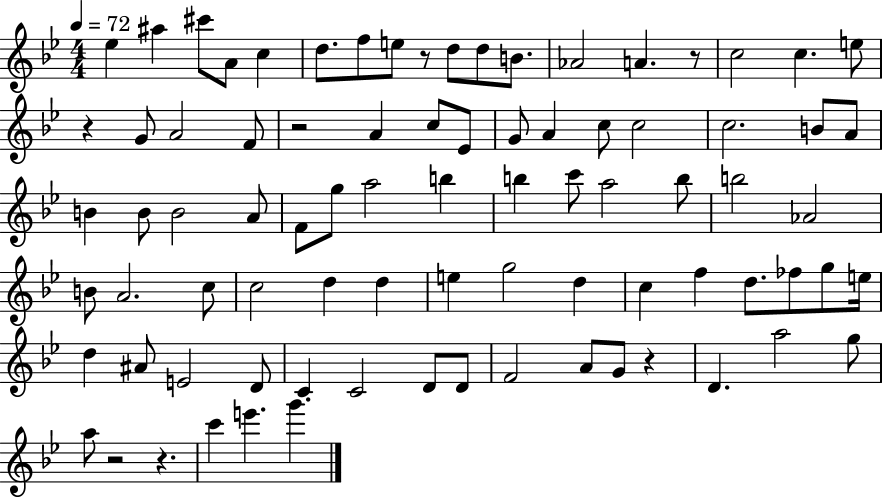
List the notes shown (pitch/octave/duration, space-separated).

Eb5/q A#5/q C#6/e A4/e C5/q D5/e. F5/e E5/e R/e D5/e D5/e B4/e. Ab4/h A4/q. R/e C5/h C5/q. E5/e R/q G4/e A4/h F4/e R/h A4/q C5/e Eb4/e G4/e A4/q C5/e C5/h C5/h. B4/e A4/e B4/q B4/e B4/h A4/e F4/e G5/e A5/h B5/q B5/q C6/e A5/h B5/e B5/h Ab4/h B4/e A4/h. C5/e C5/h D5/q D5/q E5/q G5/h D5/q C5/q F5/q D5/e. Fb5/e G5/e E5/s D5/q A#4/e E4/h D4/e C4/q C4/h D4/e D4/e F4/h A4/e G4/e R/q D4/q. A5/h G5/e A5/e R/h R/q. C6/q E6/q. G6/q.